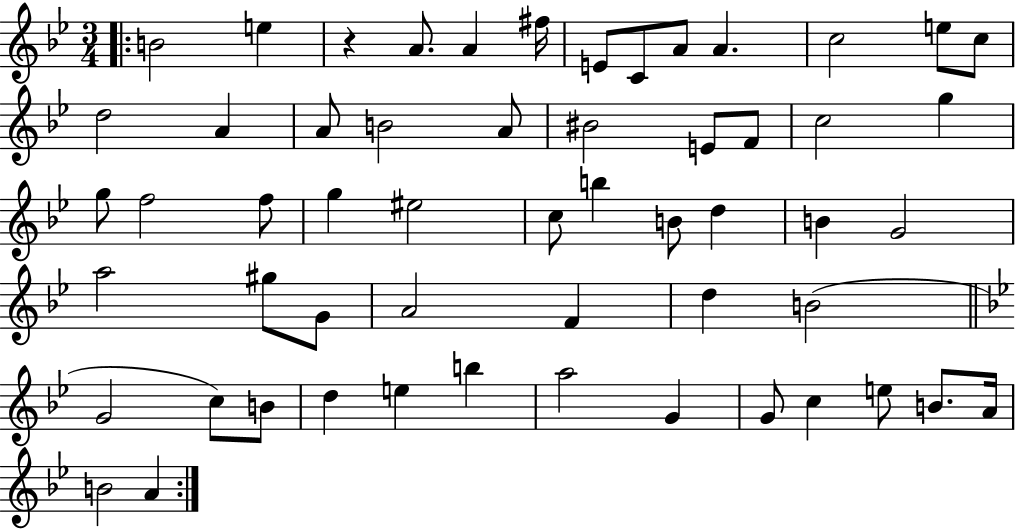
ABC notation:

X:1
T:
M:3/4
L:1/8
K:Bb
|: =B4 =e2 | z2 A3/2 A2 ^f/2 | =E C A A3 | c4 =e c |
d4 A2 | A =B4 A | ^B4 =E F | c4 g2 |
g f4 f | g2 ^e4 | c =b2 =B d2 | =B2 G4 |
a4 ^g =G | A4 F2 | d2 (=B4 ||
K:Bb
G4 c) =B | d2 =e2 =b2 | a4 G2 | G c2 =e =B3/2 A/2 |
=B4 A2 :|